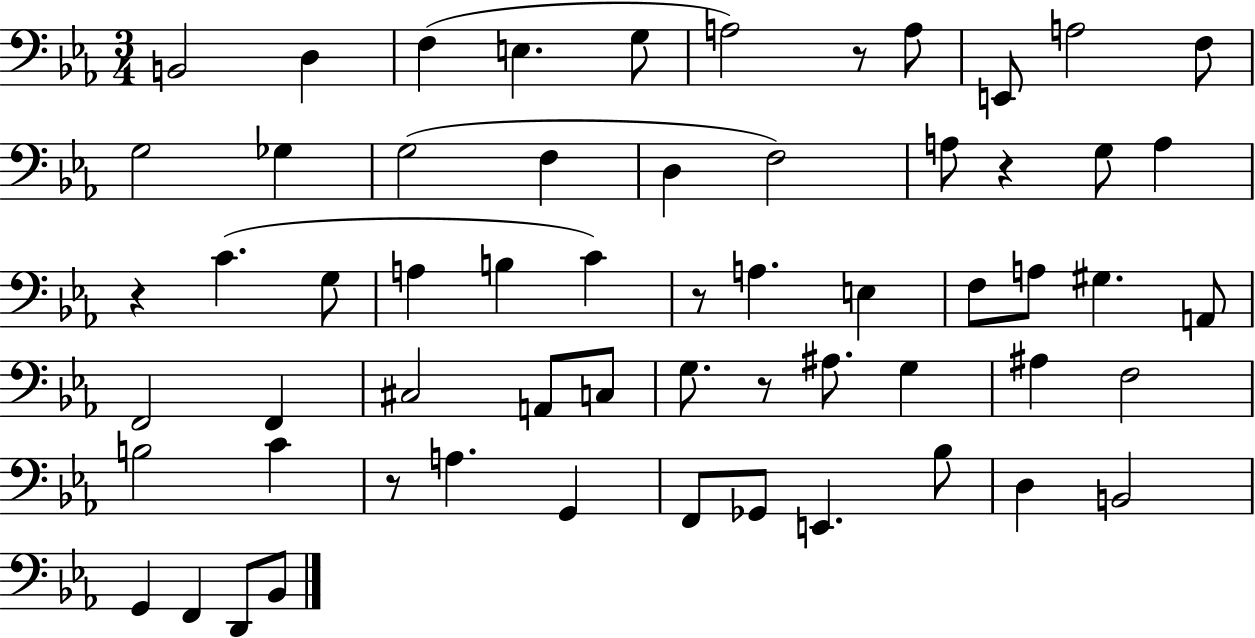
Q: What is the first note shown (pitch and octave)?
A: B2